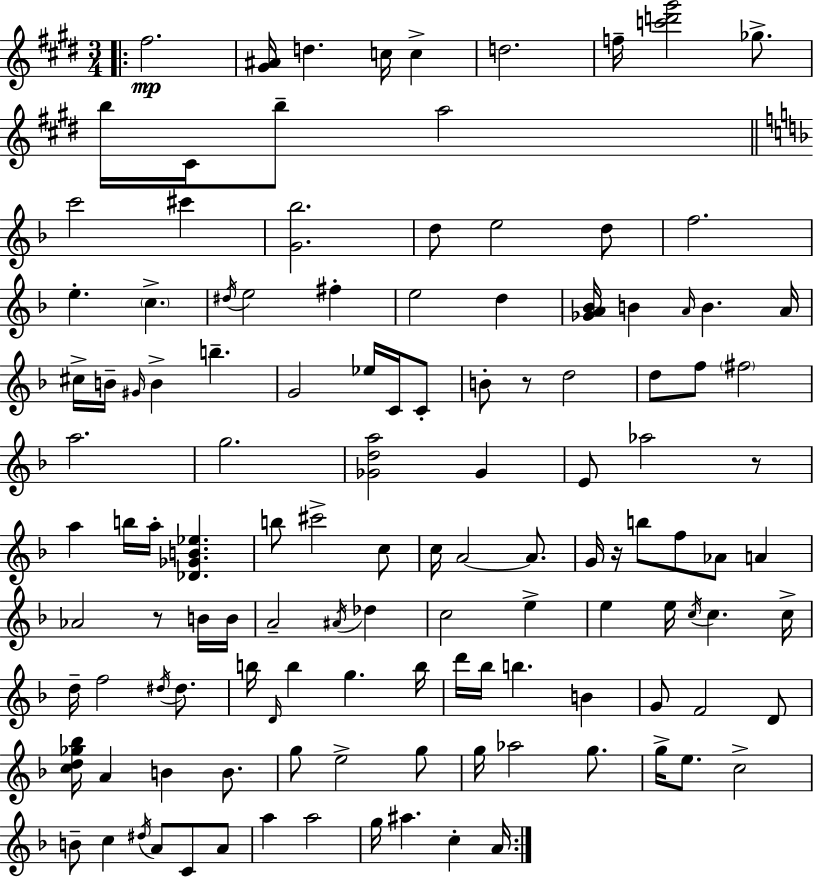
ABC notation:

X:1
T:
M:3/4
L:1/8
K:E
|: !mp!f6 | [G^A]/2 =d3 =c/2 !accent!=c2 | =d6 | !tenuto!=f/2 [=c'=d'g']4 !accent!_g3/2 |
b/2 C/2 !tenuto!b a4 ||
K:Dm
c'4 ^c'2 | [Gb]6 | d e4 d | f6 |
.e3 !accent!c3 | {/^d/2} e4 .^f2 | e4 d2 | [_GAB]/2 =B2 {A/2} =B3 A/2 |
!accent!^c/2 !tenuto!=B/2 {^G/2} !accent!=B2 !tenuto!=b3 | G4 _e/2 C/2 .C | .=B z d4 | d f ^f4 |
a6 | g6 | [_Gda]4 _G2 | E _a4 z |
a2 =b/2 .a/2 [_D_G=B_e]3 | =b !accent!^c'4 =c | c/2 A4- A3/2 | G/2 z/2 =b f _A =A2 |
_A4 z =B/2 =B/2 | !tenuto!A4 {/^A/2} _d2 | c4 !accent!e2 | e2 e/2 {/c/2} c3 !accent!c/2 |
!tenuto!d/2 f4 {/^d/2} ^d3/2 | =b/2 {D/2} =b2 g3 =b/2 | d'/2 b/2 =b3 =B2 | G F4 D |
[cd_gb]/2 A2 =B2 =B3/2 | g !accent!e4 g | g/2 _a4 g3/2 | !accent!g/2 e3/2 !accent!c4 |
!tenuto!=B c2 {/^d/2} A C A | a2 a4 | g/2 ^a3 .c2 =A/2 :|